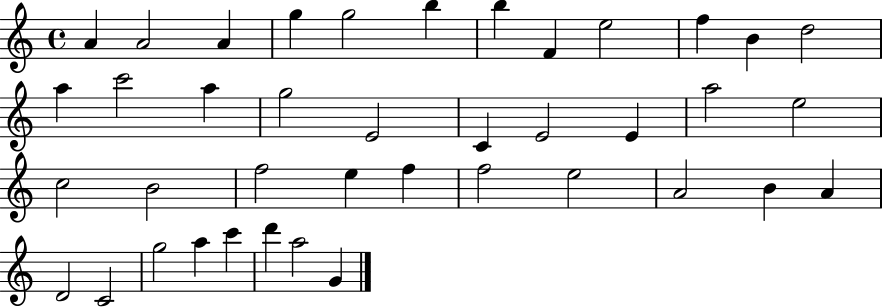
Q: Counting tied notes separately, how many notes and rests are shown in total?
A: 40